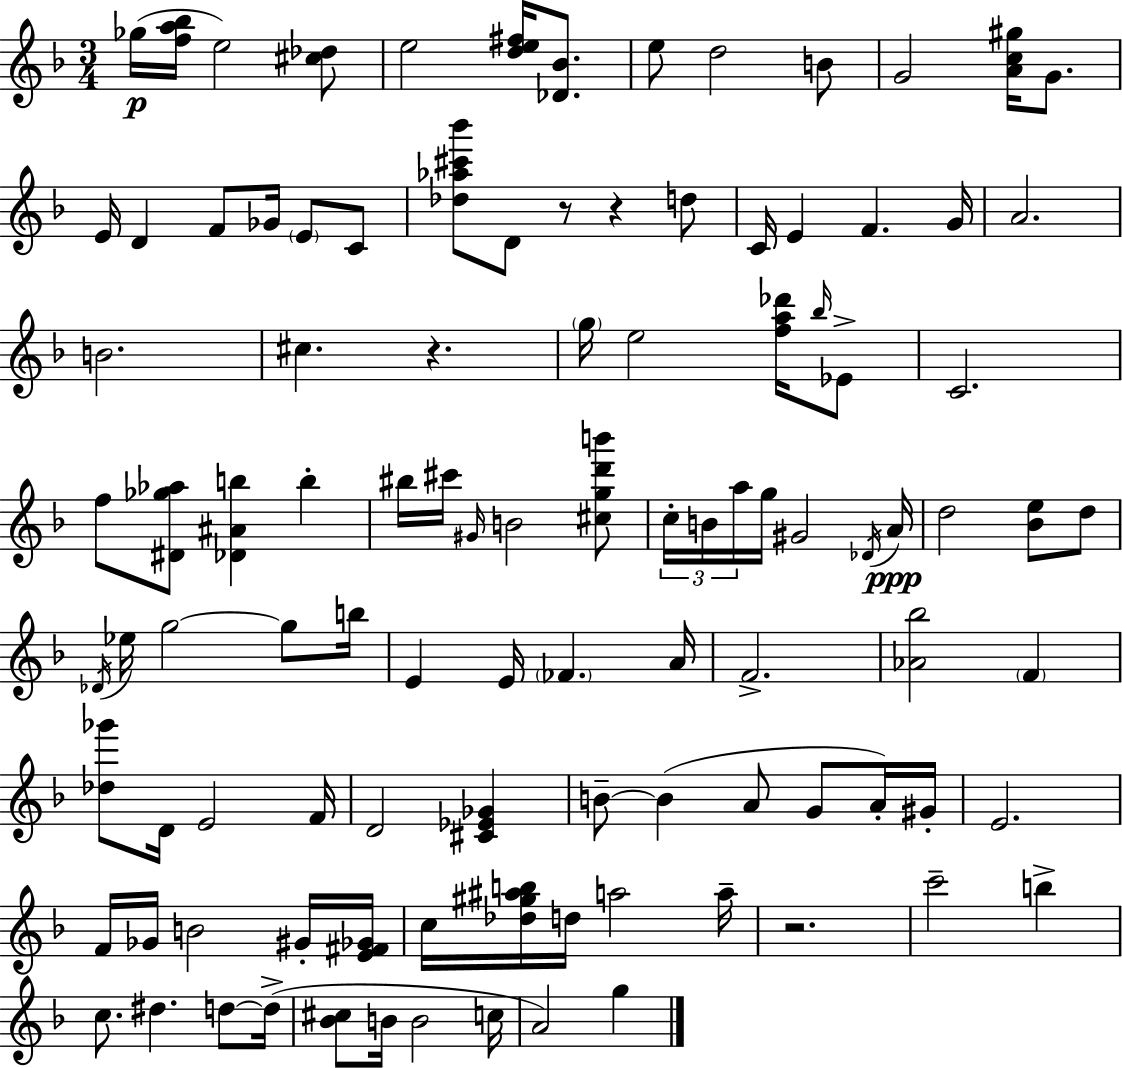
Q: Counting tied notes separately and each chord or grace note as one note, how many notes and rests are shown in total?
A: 105